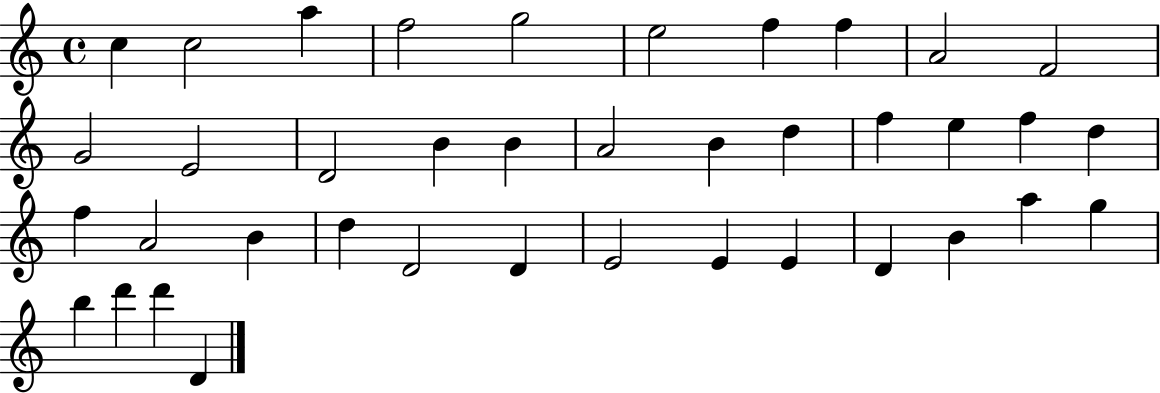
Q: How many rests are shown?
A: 0